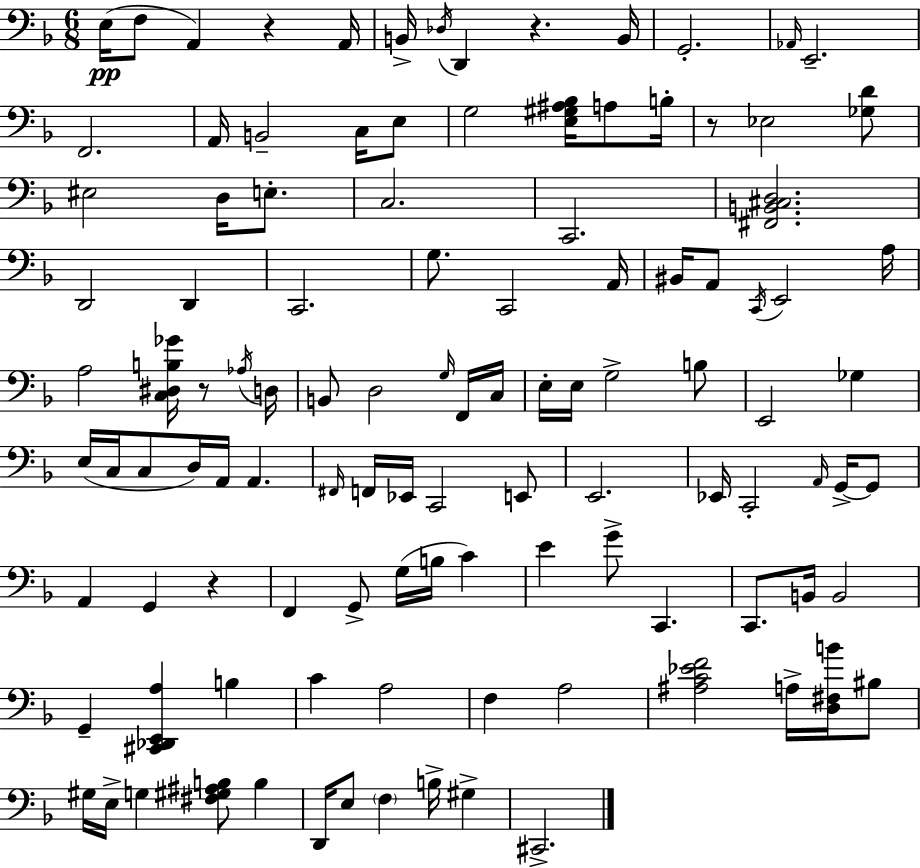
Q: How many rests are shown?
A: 5